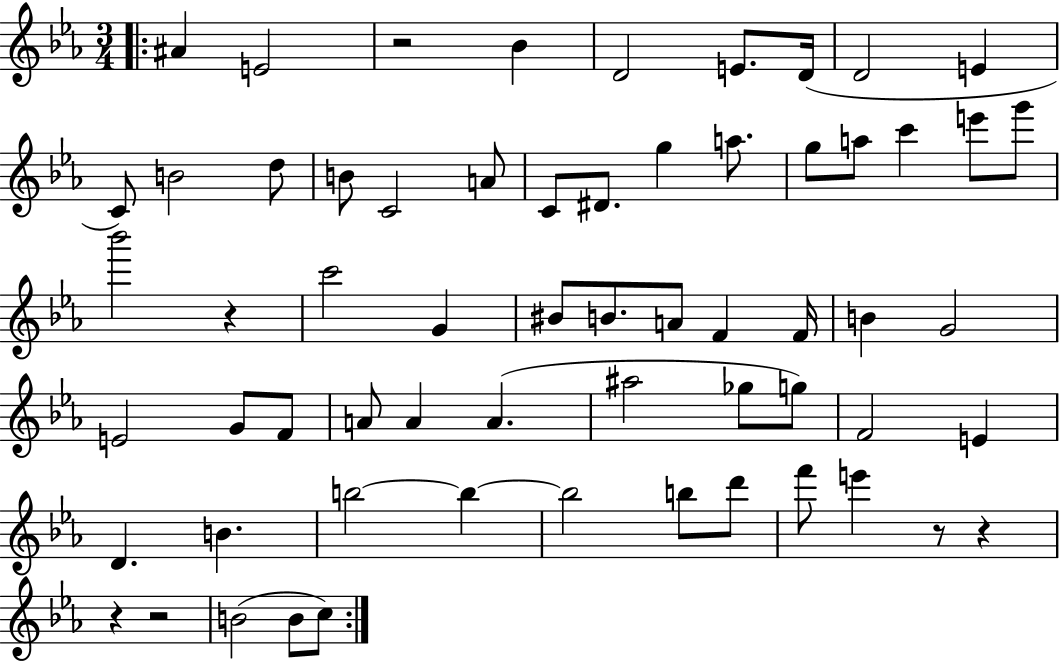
A#4/q E4/h R/h Bb4/q D4/h E4/e. D4/s D4/h E4/q C4/e B4/h D5/e B4/e C4/h A4/e C4/e D#4/e. G5/q A5/e. G5/e A5/e C6/q E6/e G6/e Bb6/h R/q C6/h G4/q B#4/e B4/e. A4/e F4/q F4/s B4/q G4/h E4/h G4/e F4/e A4/e A4/q A4/q. A#5/h Gb5/e G5/e F4/h E4/q D4/q. B4/q. B5/h B5/q B5/h B5/e D6/e F6/e E6/q R/e R/q R/q R/h B4/h B4/e C5/e